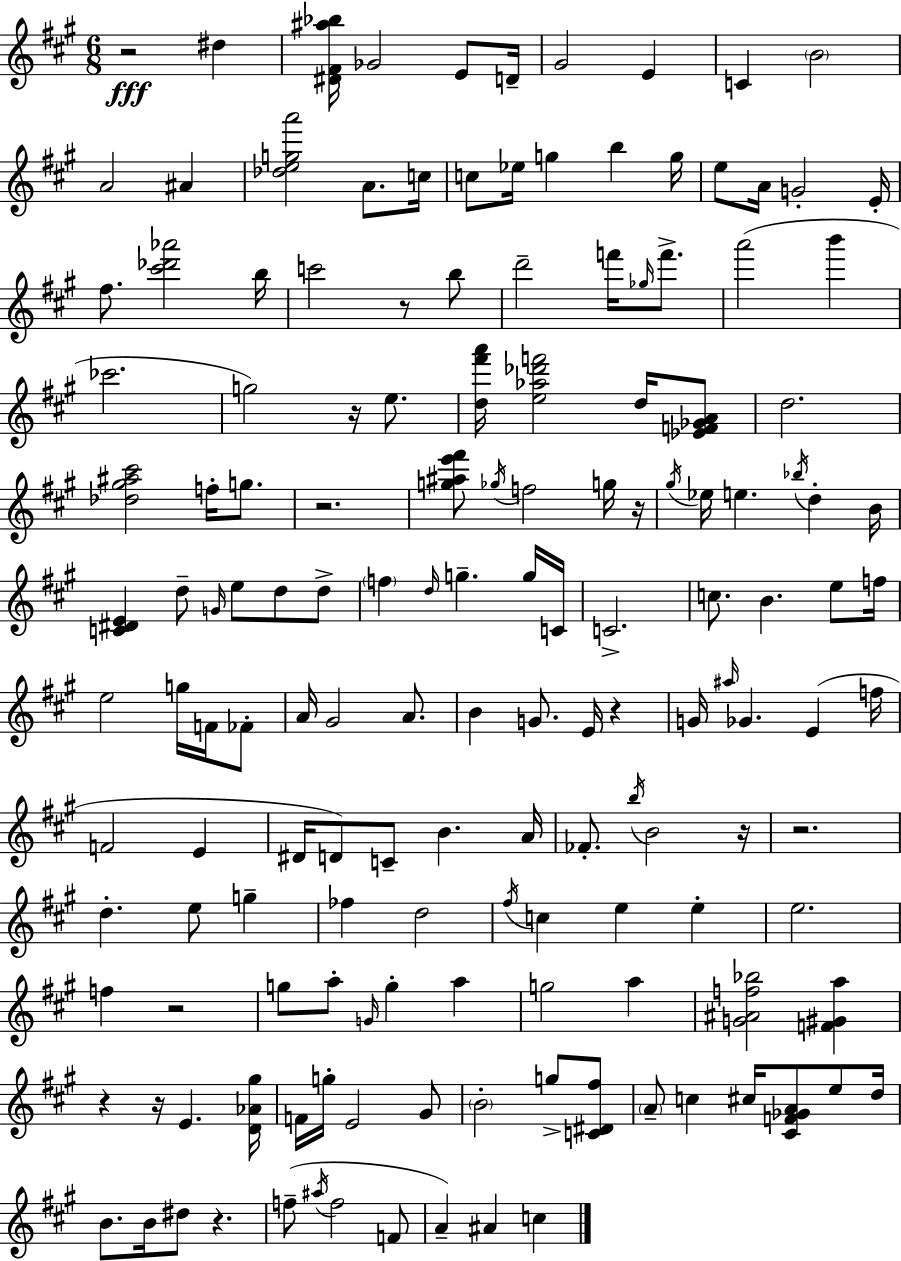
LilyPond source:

{
  \clef treble
  \numericTimeSignature
  \time 6/8
  \key a \major
  r2\fff dis''4 | <dis' fis' ais'' bes''>16 ges'2 e'8 d'16-- | gis'2 e'4 | c'4 \parenthesize b'2 | \break a'2 ais'4 | <des'' e'' g'' a'''>2 a'8. c''16 | c''8 ees''16 g''4 b''4 g''16 | e''8 a'16 g'2-. e'16-. | \break fis''8. <cis''' des''' aes'''>2 b''16 | c'''2 r8 b''8 | d'''2-- f'''16 \grace { ges''16 } f'''8.-> | a'''2( b'''4 | \break ces'''2. | g''2) r16 e''8. | <d'' fis''' a'''>16 <e'' aes'' des''' f'''>2 d''16 <ees' f' ges' a'>8 | d''2. | \break <des'' gis'' ais'' cis'''>2 f''16-. g''8. | r2. | <g'' ais'' e''' fis'''>8 \acciaccatura { ges''16 } f''2 g''16 r16 | \acciaccatura { gis''16 } ees''16 e''4. \acciaccatura { bes''16 } d''4-. b'16 | \break <c' dis' e'>4 d''8-- \grace { g'16 } e''8 d''8 d''8-> | \parenthesize f''4 \grace { d''16 } g''4.-- g''16 c'16 | c'2.-> | c''8. b'4. e''8 f''16 | \break e''2 g''16 f'16 fes'8-. | a'16 gis'2 a'8. | b'4 g'8. e'16 r4 | g'16 \grace { ais''16 } ges'4. e'4( f''16 | \break f'2 e'4 | dis'16 d'8) c'8-- b'4. a'16 | fes'8.-. \acciaccatura { b''16 } b'2 r16 | r2. | \break d''4.-. e''8 g''4-- | fes''4 d''2 | \acciaccatura { fis''16 } c''4 e''4 e''4-. | e''2. | \break f''4 r2 | g''8 a''8-. \grace { g'16 } g''4-. a''4 | g''2 a''4 | <g' ais' f'' bes''>2 <f' gis' a''>4 | \break r4 r16 e'4. <d' aes' gis''>16 | f'16 g''16-. e'2 gis'8 | \parenthesize b'2-. g''8-> <c' dis' fis''>8 | \parenthesize a'8-- c''4 cis''16 <cis' f' ges' a'>8 e''8 d''16 | \break b'8. b'16 dis''8 r4. | f''8--( \acciaccatura { ais''16 } f''2 f'8 | a'4--) ais'4 c''4 | \bar "|."
}